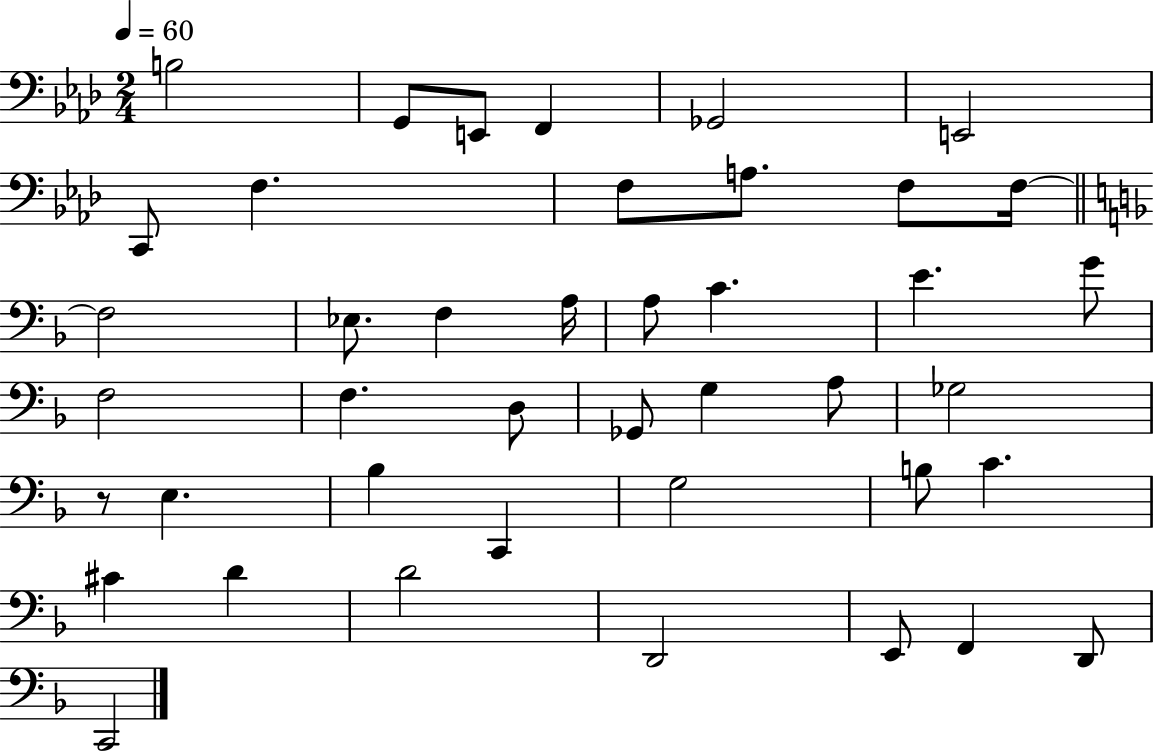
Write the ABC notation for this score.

X:1
T:
M:2/4
L:1/8
Q:1/4=60
K:Ab clef=bass
=B,4 | G,, =E,, F,,2 | _G,,4 | =E,,4 |
C,, F,3 | F, =A,3/2 F, F,/2- ||
K:F clef=bass
F,4 | _E,3/2 F,2 A,/2 | A, C3 | E3 G |
F,4 | F,3 D, | _G,, =G,2 A, | _G,4 |
z E,3 | B,2 C,,2 | G,4 | =B, C3 |
^C2 D2 | D4 | D,,4 | E,, F,,2 D,, |
C,,4 |]